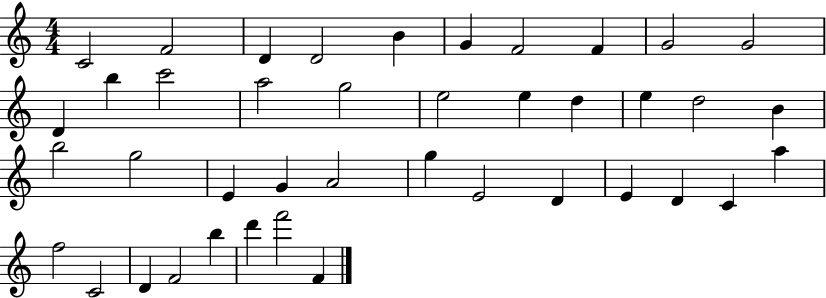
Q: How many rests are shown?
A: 0